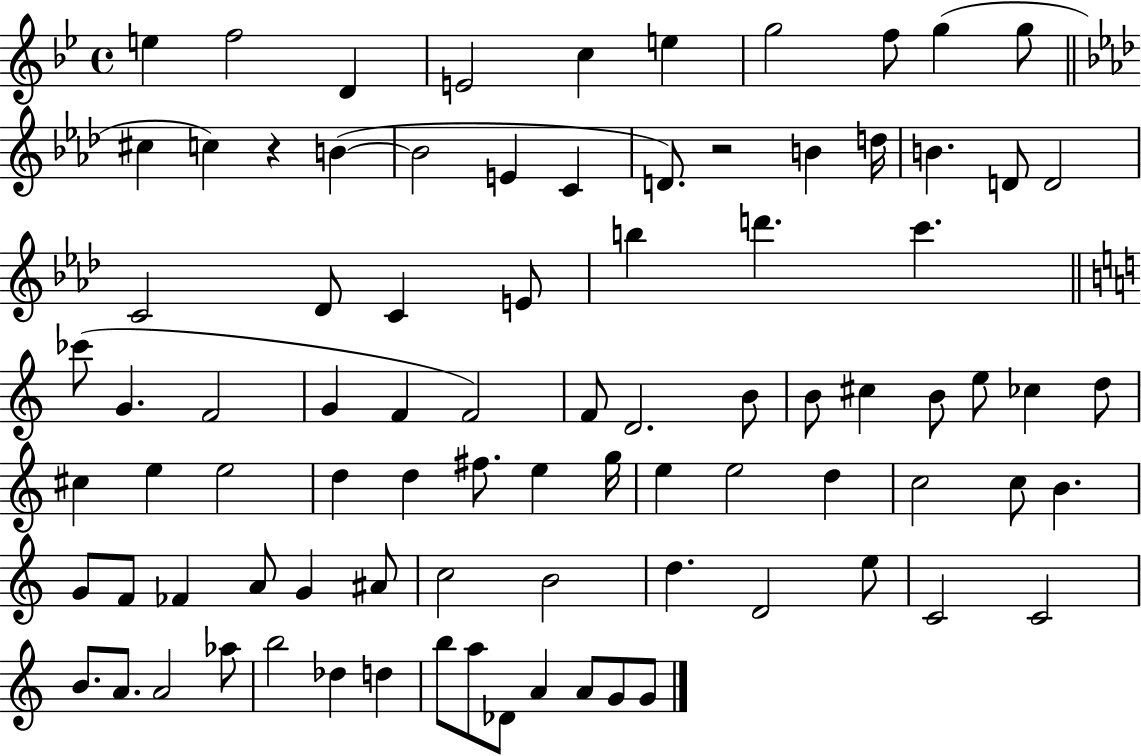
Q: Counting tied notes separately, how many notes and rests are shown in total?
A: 87